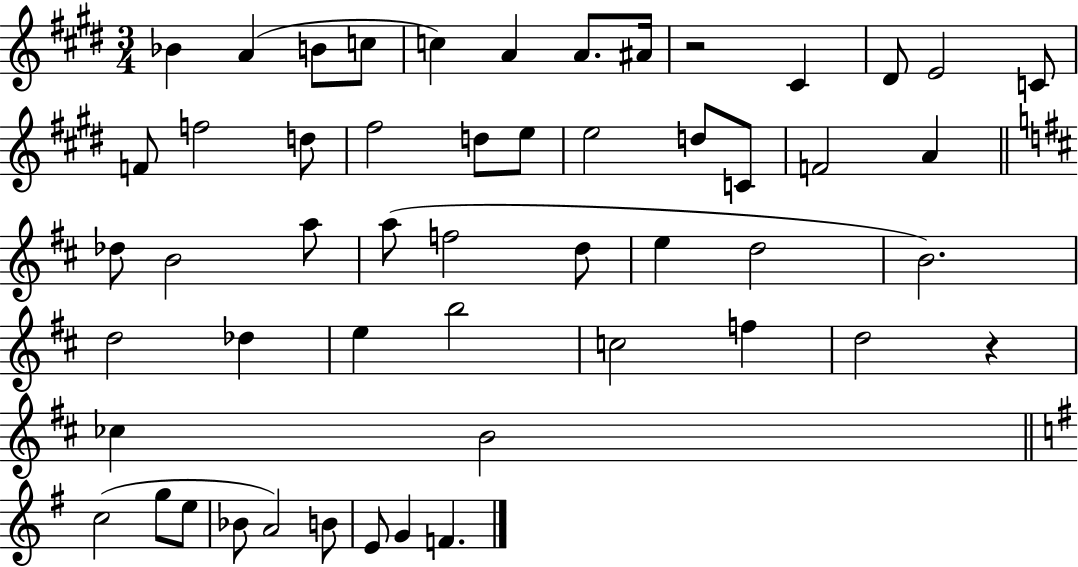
{
  \clef treble
  \numericTimeSignature
  \time 3/4
  \key e \major
  bes'4 a'4( b'8 c''8 | c''4) a'4 a'8. ais'16 | r2 cis'4 | dis'8 e'2 c'8 | \break f'8 f''2 d''8 | fis''2 d''8 e''8 | e''2 d''8 c'8 | f'2 a'4 | \break \bar "||" \break \key d \major des''8 b'2 a''8 | a''8( f''2 d''8 | e''4 d''2 | b'2.) | \break d''2 des''4 | e''4 b''2 | c''2 f''4 | d''2 r4 | \break ces''4 b'2 | \bar "||" \break \key g \major c''2( g''8 e''8 | bes'8 a'2) b'8 | e'8 g'4 f'4. | \bar "|."
}